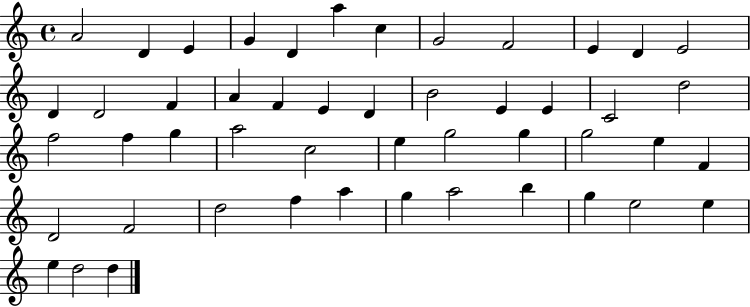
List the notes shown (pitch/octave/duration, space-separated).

A4/h D4/q E4/q G4/q D4/q A5/q C5/q G4/h F4/h E4/q D4/q E4/h D4/q D4/h F4/q A4/q F4/q E4/q D4/q B4/h E4/q E4/q C4/h D5/h F5/h F5/q G5/q A5/h C5/h E5/q G5/h G5/q G5/h E5/q F4/q D4/h F4/h D5/h F5/q A5/q G5/q A5/h B5/q G5/q E5/h E5/q E5/q D5/h D5/q